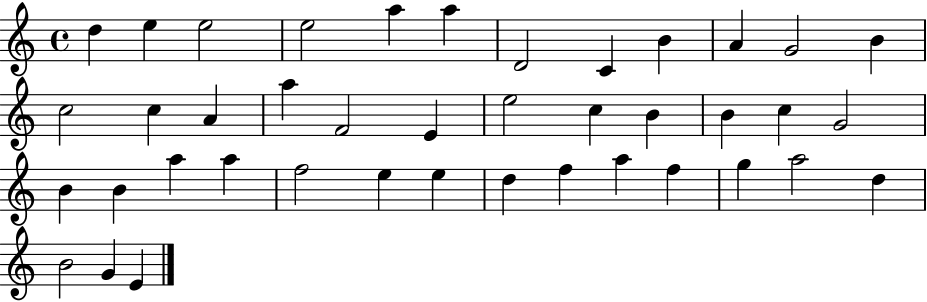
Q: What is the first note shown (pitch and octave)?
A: D5